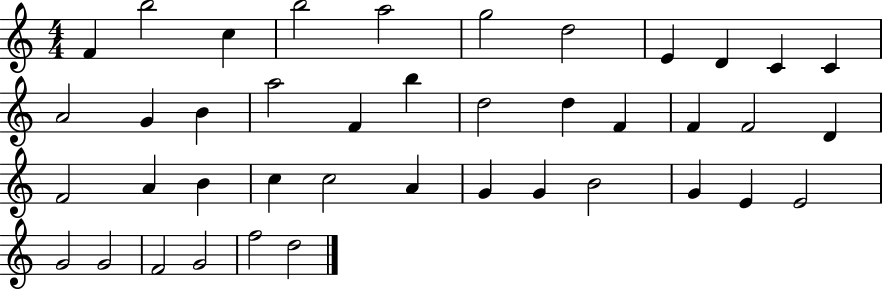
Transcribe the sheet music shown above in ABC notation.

X:1
T:
M:4/4
L:1/8
K:C
F2 b4 c2 | b4 a4 | g4 d4 | E2 D2 C2 C2 |
A4 G2 B2 | a4 F2 b2 | d4 d2 F2 | F2 F4 D2 |
F4 A2 B2 | c2 c4 A2 | G2 G2 B4 | G2 E2 E4 |
G4 G4 | F4 G4 | f4 d4 |]